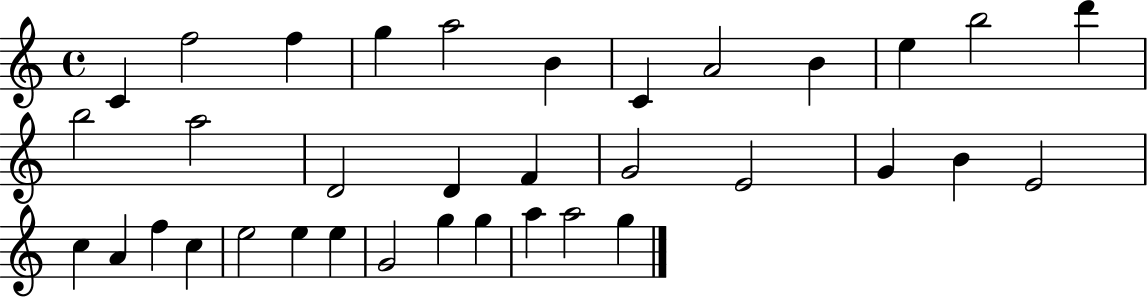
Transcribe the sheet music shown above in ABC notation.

X:1
T:
M:C
L:1/8
K:C
C2 f4 f2 | g2 a4 B2 | C2 A4 B2 | e2 b4 d'2 |
b4 a4 | D4 D2 F2 | G4 E4 | G2 B2 E4 |
c2 A2 f2 c2 | e4 e2 e2 | G4 g2 g2 | a2 a4 g2 |]